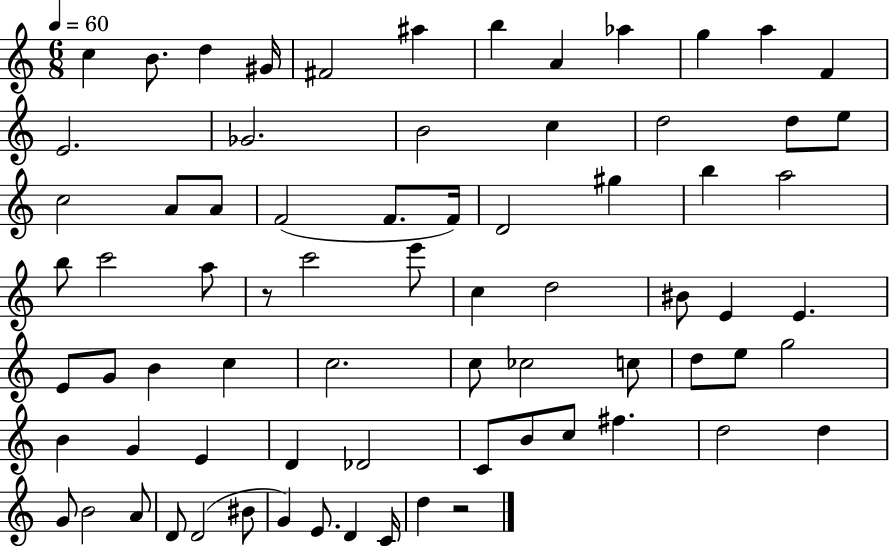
{
  \clef treble
  \numericTimeSignature
  \time 6/8
  \key c \major
  \tempo 4 = 60
  c''4 b'8. d''4 gis'16 | fis'2 ais''4 | b''4 a'4 aes''4 | g''4 a''4 f'4 | \break e'2. | ges'2. | b'2 c''4 | d''2 d''8 e''8 | \break c''2 a'8 a'8 | f'2( f'8. f'16) | d'2 gis''4 | b''4 a''2 | \break b''8 c'''2 a''8 | r8 c'''2 e'''8 | c''4 d''2 | bis'8 e'4 e'4. | \break e'8 g'8 b'4 c''4 | c''2. | c''8 ces''2 c''8 | d''8 e''8 g''2 | \break b'4 g'4 e'4 | d'4 des'2 | c'8 b'8 c''8 fis''4. | d''2 d''4 | \break g'8 b'2 a'8 | d'8 d'2( bis'8 | g'4) e'8. d'4 c'16 | d''4 r2 | \break \bar "|."
}